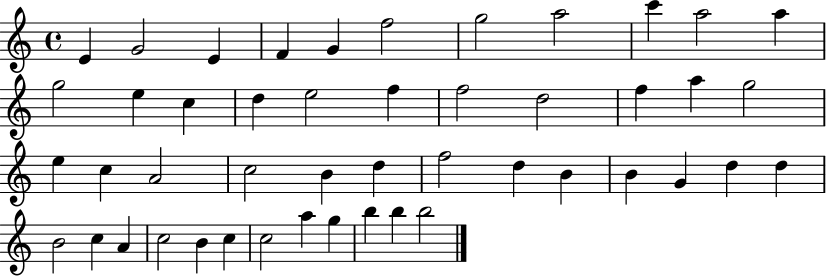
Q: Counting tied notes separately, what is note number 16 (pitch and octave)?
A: E5